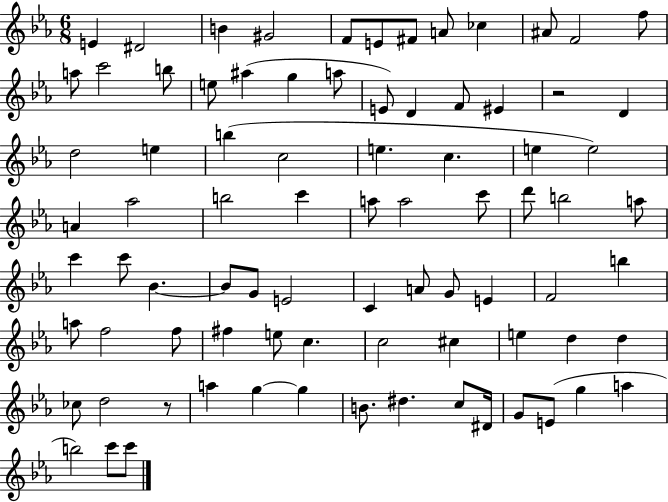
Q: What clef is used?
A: treble